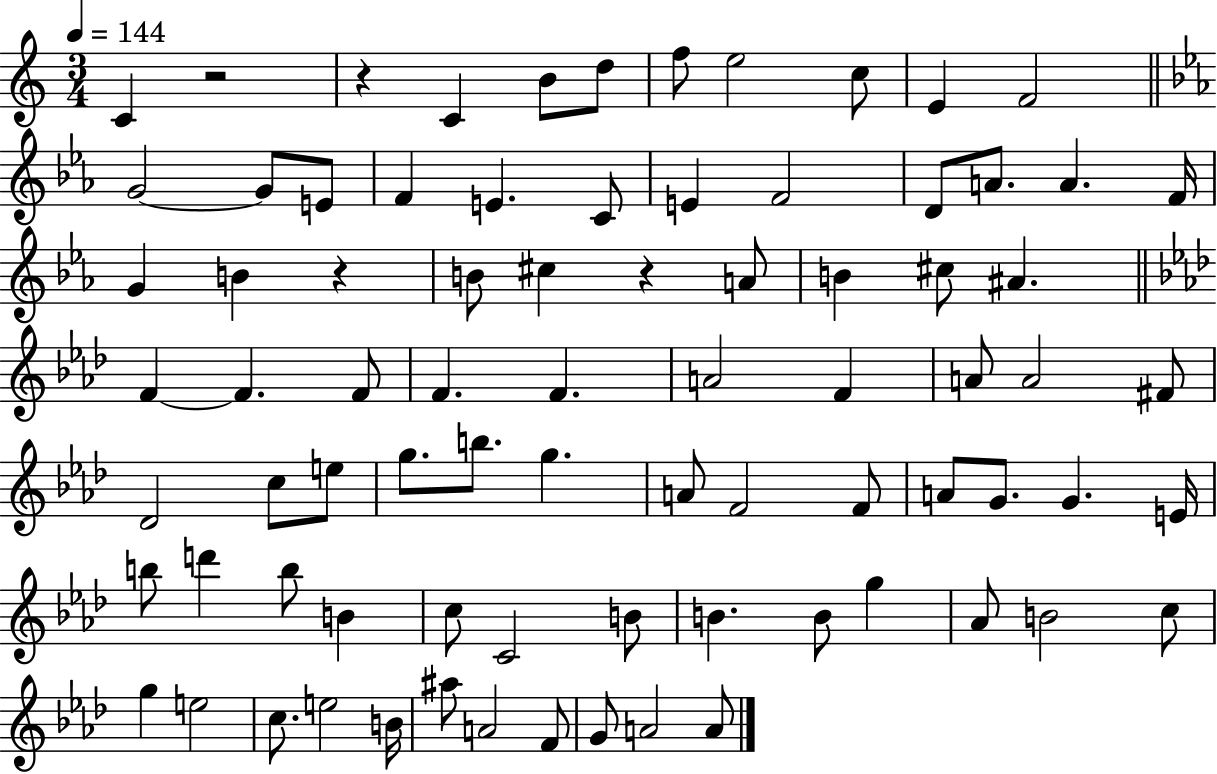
X:1
T:
M:3/4
L:1/8
Q:1/4=144
K:C
C2 z4 | z2 C2 B d | f e4 c | E2 F4 ||
K:Eb
G4- G =E | F2 =E3 C | =E2 F4 | D =A3/2 =A3 F/2 |
G2 =B2 z2 | =B ^c2 z2 =A | =B2 ^c ^A3 ||
K:Fm
F2- F3 F | F3 F3 | =A4 F2 | =A =A4 ^F |
D4 c =e | g3/2 =b3/2 g3 | =A F4 F | =A G3/2 G3 =E/2 |
=b =d'2 =b =B2 | c C4 =B | =B3 =B g2 | A =B4 c |
g2 =e4 | c3/2 =e4 =B/2 | ^a =A4 F | G =A4 =A |]